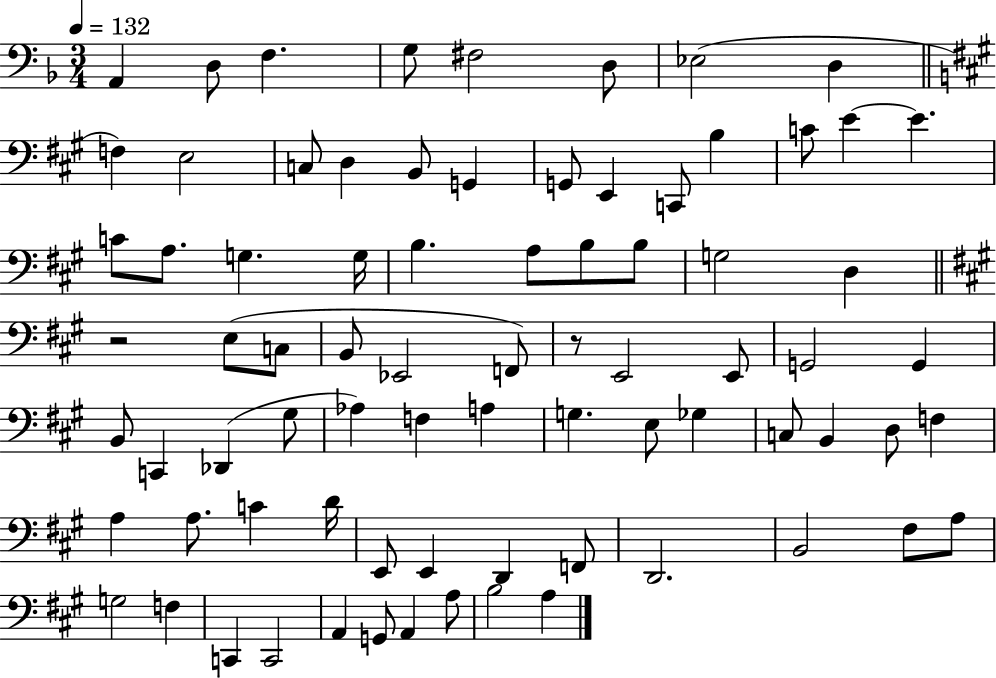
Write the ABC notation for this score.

X:1
T:
M:3/4
L:1/8
Q:1/4=132
K:F clef=bass
A,,2 D, F,3 | G, ^F,4 D, | (_E,4 D,2 ||
K:A clef=bass
=F,2) E,4 | =C, D,2 B,, =G,,2 | =G,, E,,2 =C,, B,2 | =C E2- E3 |
=C A,3/2 =G,3 =G,/2 | B,3 A, B, B, | =G,4 D,2 ||
K:A clef=bass
z4 (E, =C, | B,, _E,,4 =F,,) | z E,,4 E,, | =G,,4 =G,,2 |
B,, =C,,2 (_D,,2 G, | _A,2) =F,2 =A,2 | =G,3 E, _G,2 | =C, B,,2 D, =F,2 |
A,2 A,3/2 =C2 D/2 | E,, E,,2 D,,2 =F,, | D,,6 | B,,4 F, A, |
=G,4 =F,2 | =C,,2 =C,,4 | A,,2 =G,, A,,2 A, | B,4 A,2 |]